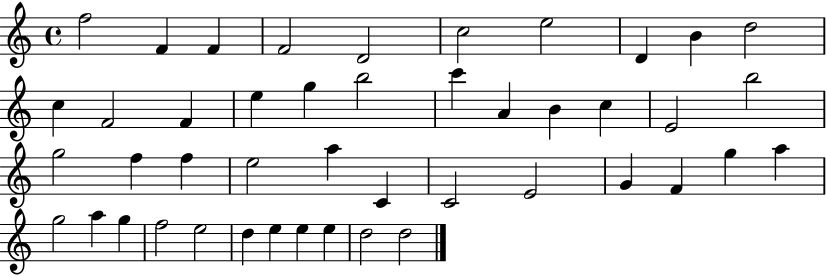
F5/h F4/q F4/q F4/h D4/h C5/h E5/h D4/q B4/q D5/h C5/q F4/h F4/q E5/q G5/q B5/h C6/q A4/q B4/q C5/q E4/h B5/h G5/h F5/q F5/q E5/h A5/q C4/q C4/h E4/h G4/q F4/q G5/q A5/q G5/h A5/q G5/q F5/h E5/h D5/q E5/q E5/q E5/q D5/h D5/h